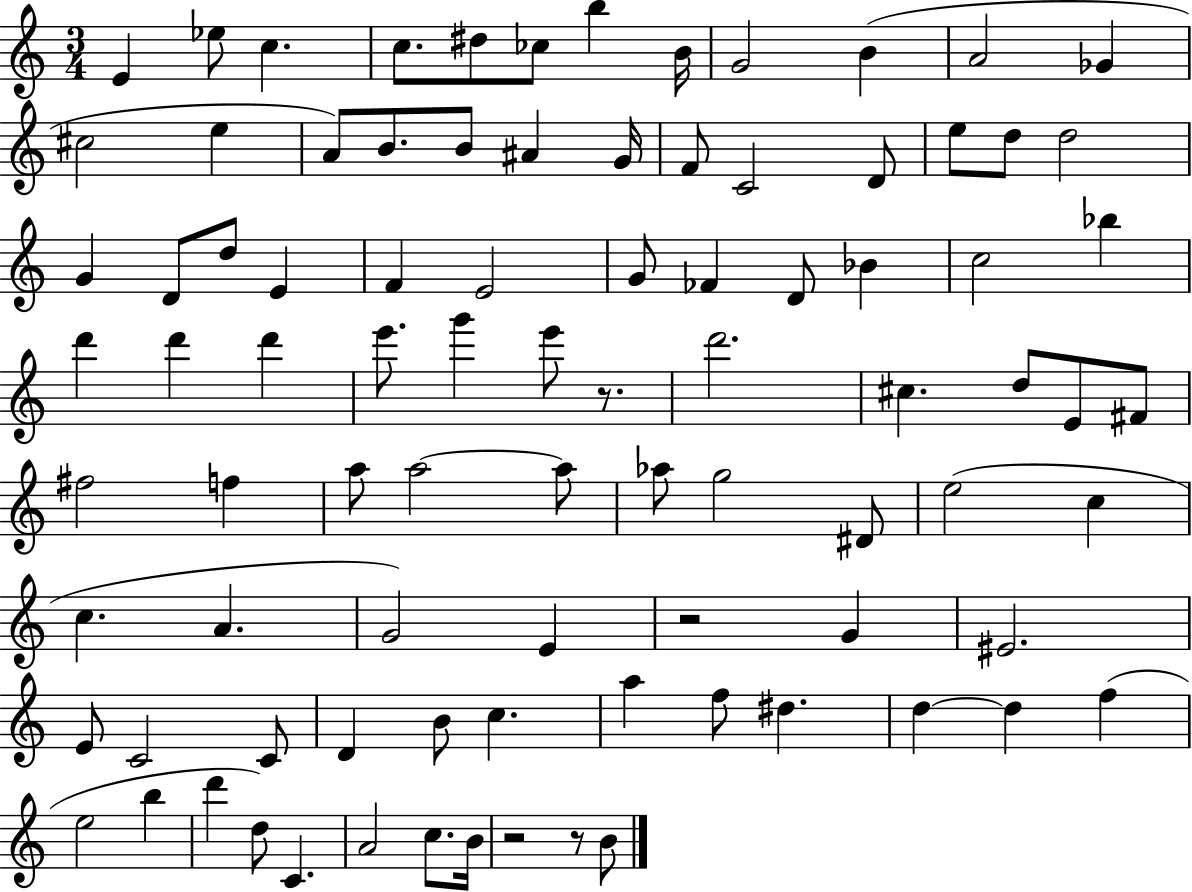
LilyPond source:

{
  \clef treble
  \numericTimeSignature
  \time 3/4
  \key c \major
  e'4 ees''8 c''4. | c''8. dis''8 ces''8 b''4 b'16 | g'2 b'4( | a'2 ges'4 | \break cis''2 e''4 | a'8) b'8. b'8 ais'4 g'16 | f'8 c'2 d'8 | e''8 d''8 d''2 | \break g'4 d'8 d''8 e'4 | f'4 e'2 | g'8 fes'4 d'8 bes'4 | c''2 bes''4 | \break d'''4 d'''4 d'''4 | e'''8. g'''4 e'''8 r8. | d'''2. | cis''4. d''8 e'8 fis'8 | \break fis''2 f''4 | a''8 a''2~ a''8 | aes''8 g''2 dis'8 | e''2( c''4 | \break c''4. a'4. | g'2) e'4 | r2 g'4 | eis'2. | \break e'8 c'2 c'8 | d'4 b'8 c''4. | a''4 f''8 dis''4. | d''4~ d''4 f''4( | \break e''2 b''4 | d'''4 d''8) c'4. | a'2 c''8. b'16 | r2 r8 b'8 | \break \bar "|."
}